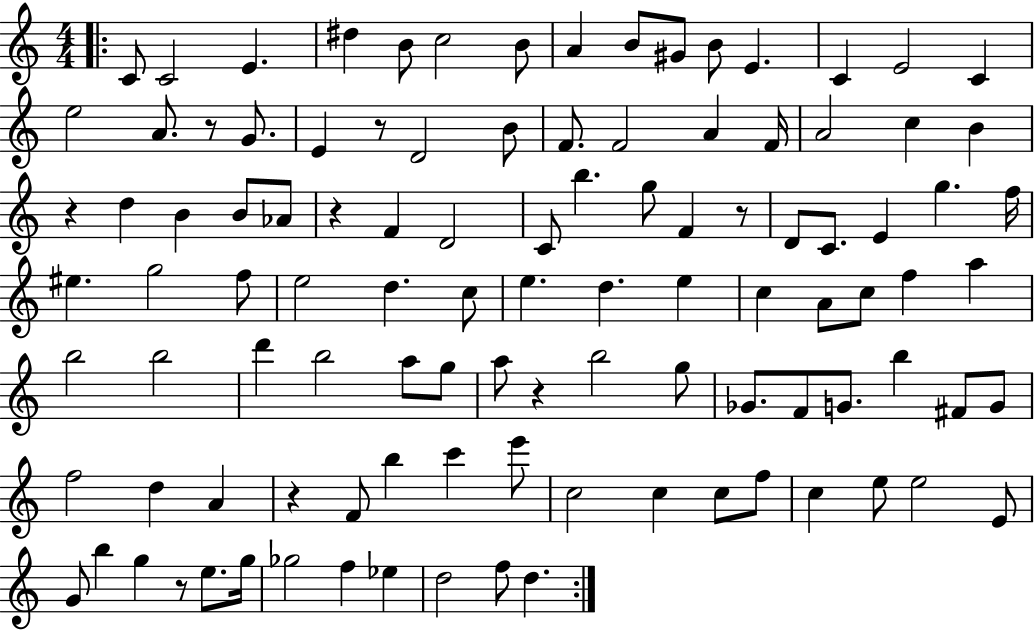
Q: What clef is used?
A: treble